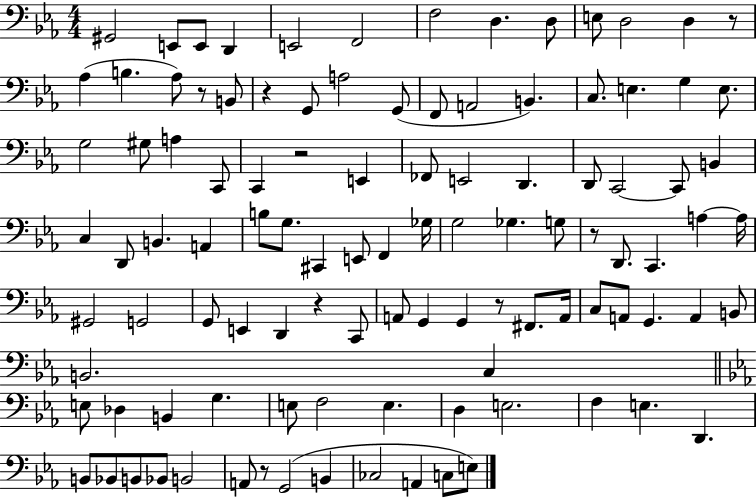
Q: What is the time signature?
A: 4/4